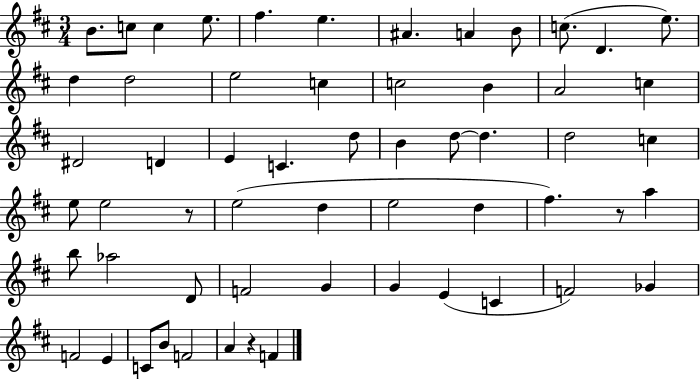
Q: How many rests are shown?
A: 3